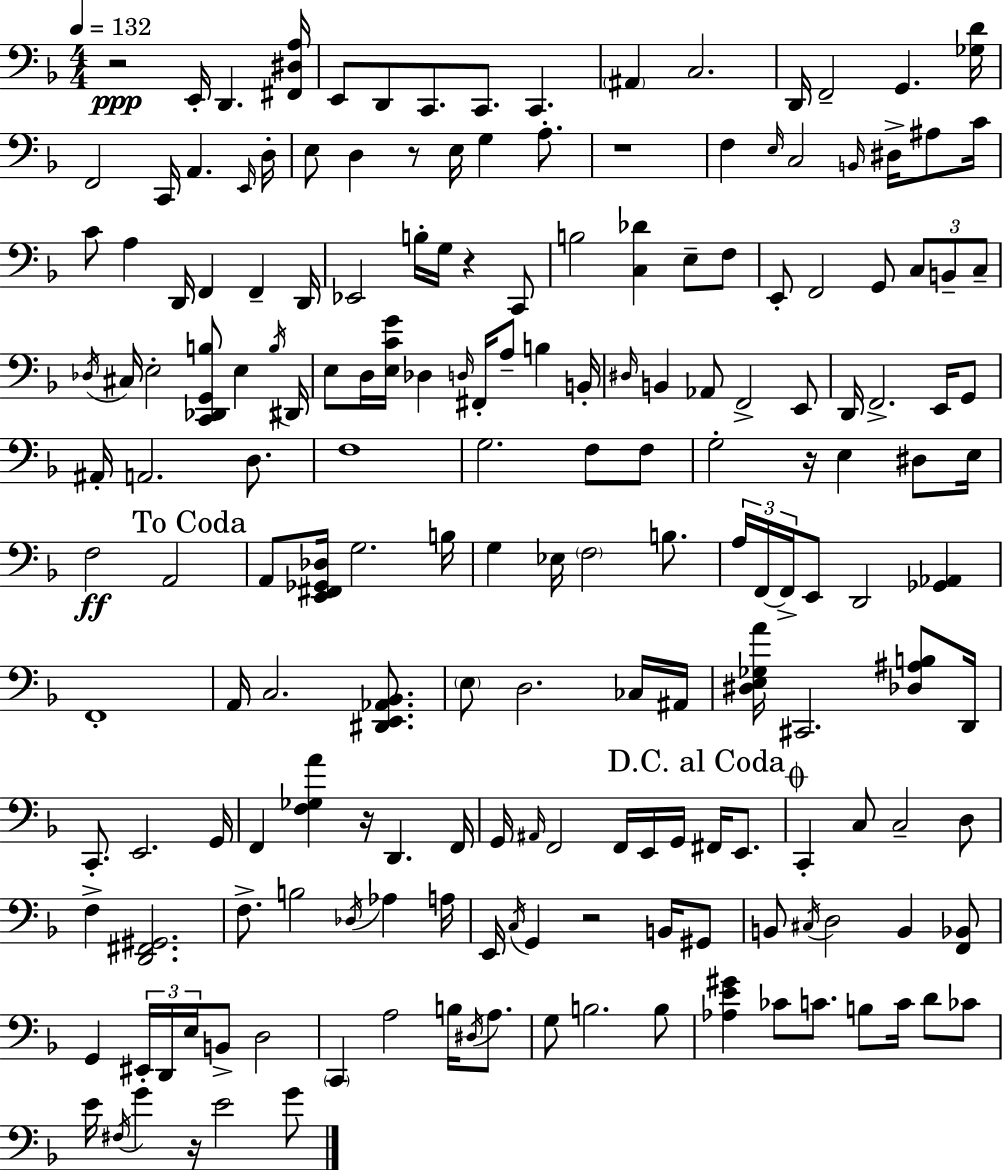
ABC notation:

X:1
T:
M:4/4
L:1/8
Q:1/4=132
K:F clef=bass
!ppp!z4 .E,,/2 D,,3 [^F,,^D,A,]/2 | E,, D,, C,,3/2 C,,3/2 C,,3 | ^A,,2 C,6 | D,,/2 !tenuto!F,,4 G,,3 [_G,D]/2 |
F,,4 C,,/2 A,,3 {E,,/2} .D,/2 | E, D,2 z E,/2 G,2 .A,3/2 | z8 | F,2 {E,/2} C,4 {=B,,/2} !accent!^D,/2 ^A, C/2 |
C A,2 D,,/2 F,,2 !tenuto!F,,2 D,,/2 | _E,,4 .=B,/2 G,/2 z2 C,, | =B,4 [C,_D]2 !tenuto!E, F, | .E,, F,,4 G,, (3C, !tenuto!=B,, !tenuto!C, |
{/_D,/2} ^C,/2 .E,4 [=C,,_D,,G,,=B,] E,2 {/=B,/2} ^D,,/2 | E, D,/2 [E,CG]/2 _D,2 {=D,/2} .^F,,/2 !tenuto!A, =B,2 .=B,,/2 | {^D,/2} =B,,2 _A,, !accent!F,,4 E,, | D,,/2 !accent!F,,6 E,,/2 G,, |
.^A,,/2 =A,,6 D,3/2 | F,8 | G,6 F, F, | .G,4 z/2 E,2 ^D, E,/2 |
!ff!F,4 A,,4 "^To Coda"| A,, [E,,^F,,_G,,_D,]/2 =G,6 =B,/2 | G,2 _E,/2 F,4 =B,3/2 | (3A,/2 F,,/2- !accent!F,,/2 E,, D,,4 [_G,,_A,,]2 |
.F,,8 | A,,/2 C,6 [^D,,E,,_A,,B,,]3/2 | E, D,6 _C,/2 ^A,,/2 | [^D,E,_G,A]/2 ^C,,6 [_D,^A,=B,] =D,,/2 |
.C,,3/2 E,,6 G,,/2 | F,,2 [F,_G,A]2 z/2 D,,3 F,,/2 | G,,/2 {^A,,/2} F,,4 F,,/2 E,,/2 G,,/2 ^F,,/2 E,,3/2 "^D.C. al Coda"| !coda!.C,,2 C, !tenuto!C,4 D, |
!accent!F,2 [D,,^F,,^G,,]6 | !accent!F,3/2 =B,4 {/_D,/2} _A,2 =A,/2 | E,,/2 {/C,/2} G,,2 z4 =B,,/2 ^G,, | =B,, {/^C,/2} D,4 =B,,2 [F,,_B,,] |
G,,2 (3.^E,,/2 D,,/2 =E,/2 !accent!=B,, D,4 | C,,2 A,4 =B,/2 {/^D,/2} A,3/2 | G, =B,6 =B, | [_A,E^G]2 _C =C3/2 =B, =C/2 D _C |
E/2 {/^F,/2} G2 z/2 E4 G |]